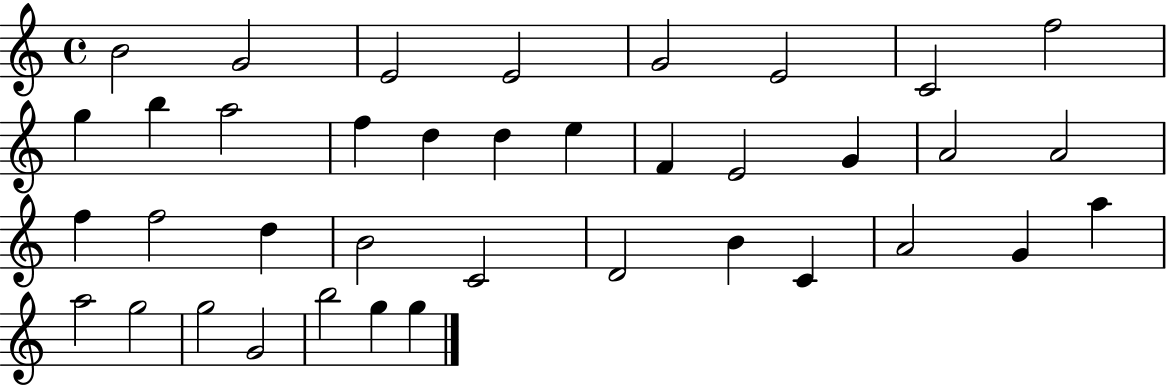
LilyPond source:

{
  \clef treble
  \time 4/4
  \defaultTimeSignature
  \key c \major
  b'2 g'2 | e'2 e'2 | g'2 e'2 | c'2 f''2 | \break g''4 b''4 a''2 | f''4 d''4 d''4 e''4 | f'4 e'2 g'4 | a'2 a'2 | \break f''4 f''2 d''4 | b'2 c'2 | d'2 b'4 c'4 | a'2 g'4 a''4 | \break a''2 g''2 | g''2 g'2 | b''2 g''4 g''4 | \bar "|."
}